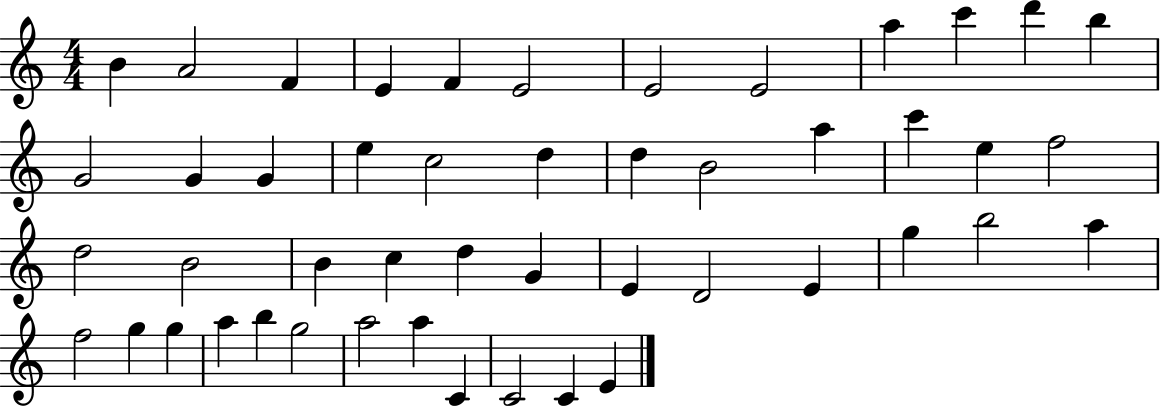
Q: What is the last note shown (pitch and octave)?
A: E4